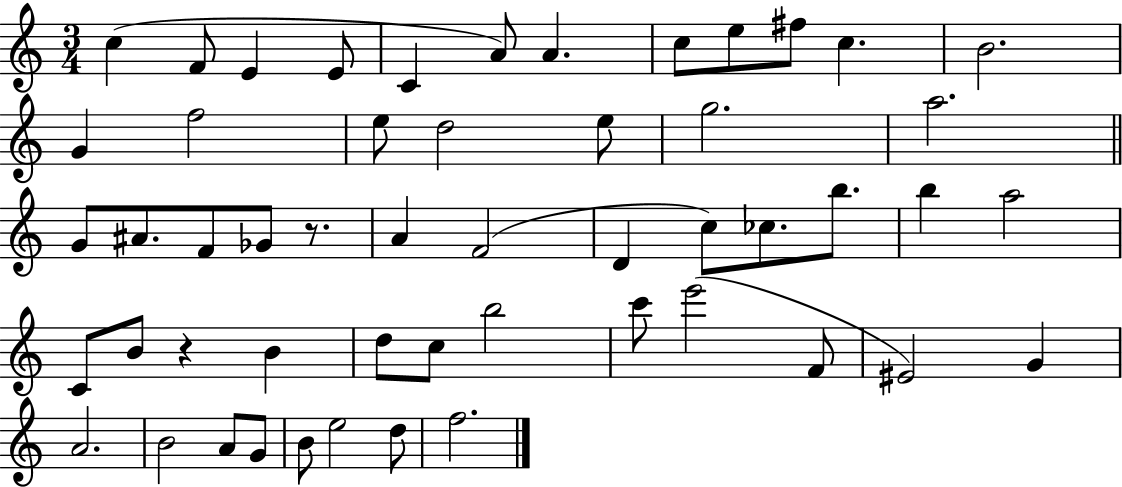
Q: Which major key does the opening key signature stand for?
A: C major